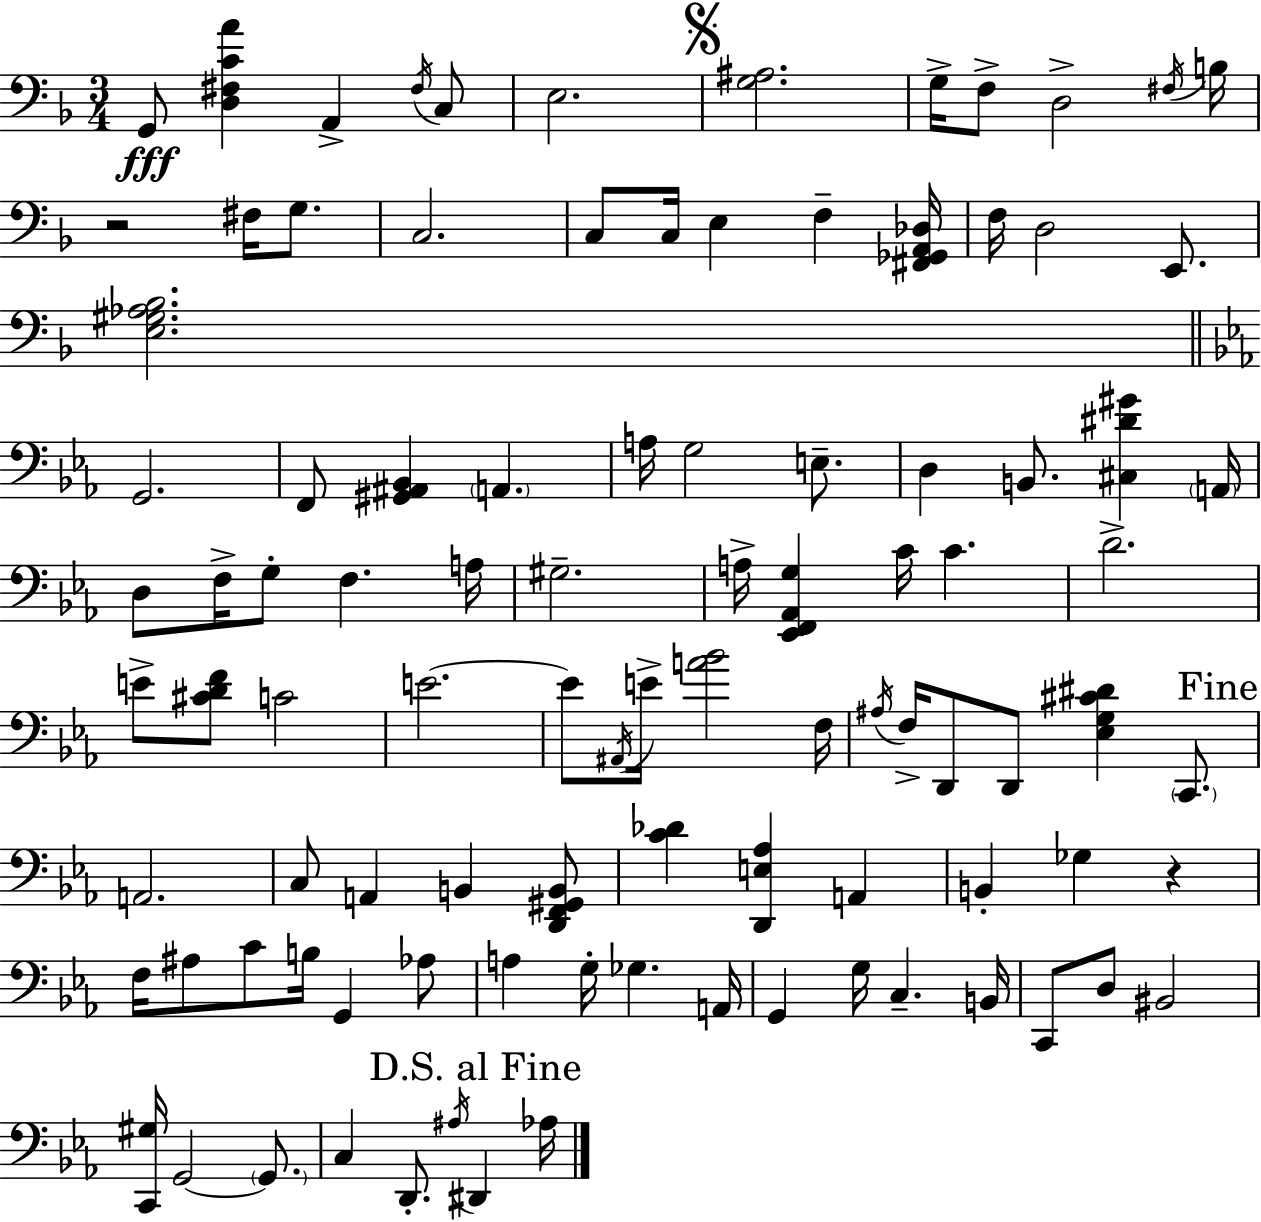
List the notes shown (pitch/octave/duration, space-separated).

G2/e [D3,F#3,C4,A4]/q A2/q {F#3/s} C3/e E3/h. [G3,A#3]/h. G3/s F3/e D3/h {F#3/s} B3/s R/h F#3/s G3/e. C3/h. C3/e C3/s E3/q F3/q [F#2,Gb2,A2,Db3]/s F3/s D3/h E2/e. [E3,G#3,Ab3,Bb3]/h. G2/h. F2/e [G#2,A#2,Bb2]/q A2/q. A3/s G3/h E3/e. D3/q B2/e. [C#3,D#4,G#4]/q A2/s D3/e F3/s G3/e F3/q. A3/s G#3/h. A3/s [Eb2,F2,Ab2,G3]/q C4/s C4/q. D4/h. E4/e [C#4,D4,F4]/e C4/h E4/h. E4/e {A#2/s} E4/s [A4,Bb4]/h F3/s {A#3/s} F3/s D2/e D2/e [Eb3,G3,C#4,D#4]/q C2/e. A2/h. C3/e A2/q B2/q [D2,F2,G#2,B2]/e [C4,Db4]/q [D2,E3,Ab3]/q A2/q B2/q Gb3/q R/q F3/s A#3/e C4/e B3/s G2/q Ab3/e A3/q G3/s Gb3/q. A2/s G2/q G3/s C3/q. B2/s C2/e D3/e B#2/h [C2,G#3]/s G2/h G2/e. C3/q D2/e. {A#3/s} D#2/q Ab3/s